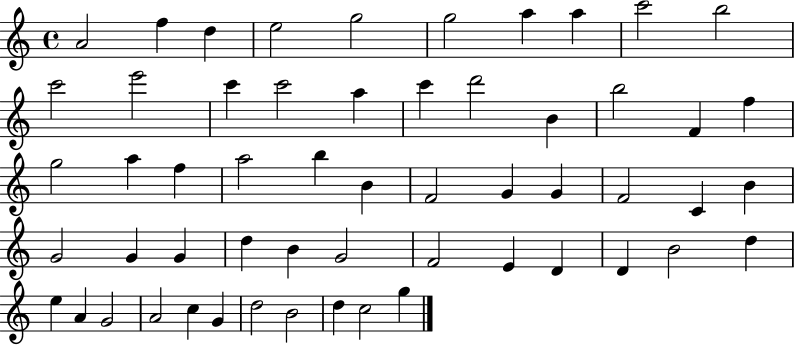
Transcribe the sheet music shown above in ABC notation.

X:1
T:
M:C
L:1/8
K:C
A4 f2 d2 | e4 g4 | g4 a2 a2 | c'4 b4 |
c'4 e'4 | c'2 c'4 a2 | c'2 d'4 B2 | b4 F2 f2 |
g4 a2 f2 | a4 b2 B2 | F4 G2 G2 | F4 C2 B2 |
G4 G2 G2 | d2 B2 G4 | F4 E2 D2 | D2 B4 d2 |
e2 A2 G4 | A4 c2 G2 | d4 B4 | d2 c4 g2 |]